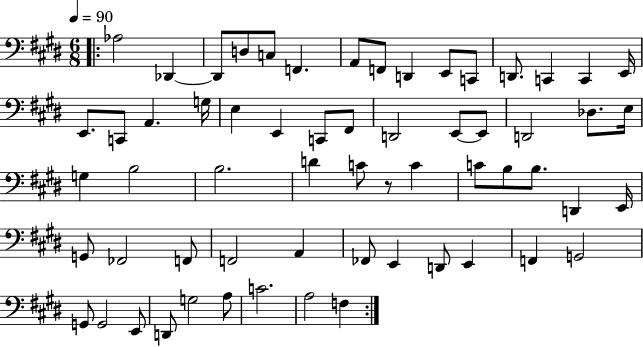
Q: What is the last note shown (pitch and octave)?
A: F3